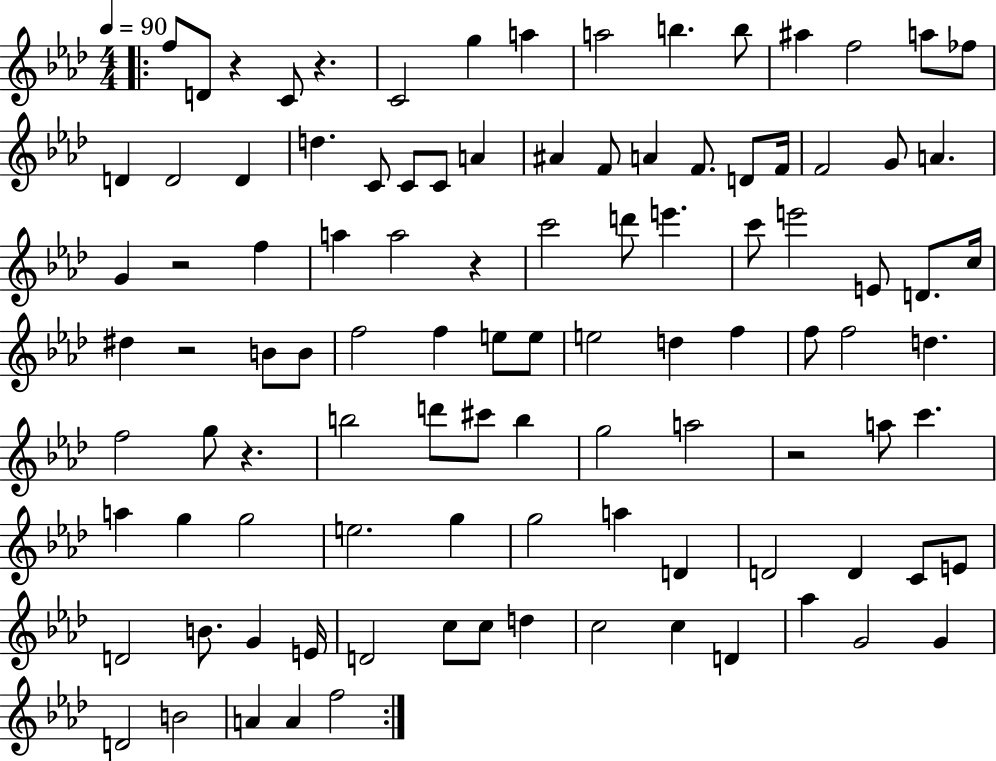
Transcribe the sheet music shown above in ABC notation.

X:1
T:
M:4/4
L:1/8
Q:1/4=90
K:Ab
|: f =D z2 C z3 | C4 g2 =a2 | =a4 =b3 =b | ^a2 f4 =a _f |
=D2 =D4 =D2 | =d3 C C C =A2 | ^A2 F =A2 F3/2 =D F/2 | F4 G =A3 |
G2 z4 f2 | =a2 =a4 z2 | c'4 =d' =e'3 | c' =e'4 =E =D3/2 c/2 |
^d2 z4 =B =B | f4 f2 =e =e | =e4 =d2 f2 | f f4 =d3 |
f4 g z3 | =b4 =d' ^c' =b2 | g4 =a4 | z4 =a c'3 |
=a2 g2 g4 | =e6 g2 | g4 =a2 =D2 | =D4 =D2 C =E |
=D4 =B3/2 G2 =E/2 | =D4 c c =d2 | c4 c2 =D2 | a2 G4 G2 |
=D4 =B4 | =A2 =A2 f4 :|